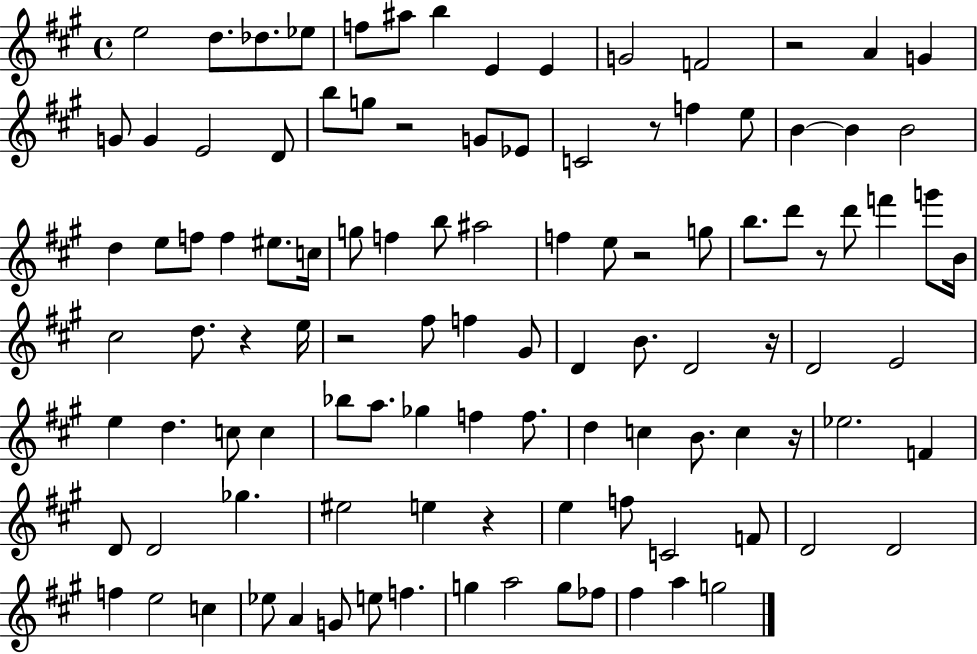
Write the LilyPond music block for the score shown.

{
  \clef treble
  \time 4/4
  \defaultTimeSignature
  \key a \major
  e''2 d''8. des''8. ees''8 | f''8 ais''8 b''4 e'4 e'4 | g'2 f'2 | r2 a'4 g'4 | \break g'8 g'4 e'2 d'8 | b''8 g''8 r2 g'8 ees'8 | c'2 r8 f''4 e''8 | b'4~ b'4 b'2 | \break d''4 e''8 f''8 f''4 eis''8. c''16 | g''8 f''4 b''8 ais''2 | f''4 e''8 r2 g''8 | b''8. d'''8 r8 d'''8 f'''4 g'''8 b'16 | \break cis''2 d''8. r4 e''16 | r2 fis''8 f''4 gis'8 | d'4 b'8. d'2 r16 | d'2 e'2 | \break e''4 d''4. c''8 c''4 | bes''8 a''8. ges''4 f''4 f''8. | d''4 c''4 b'8. c''4 r16 | ees''2. f'4 | \break d'8 d'2 ges''4. | eis''2 e''4 r4 | e''4 f''8 c'2 f'8 | d'2 d'2 | \break f''4 e''2 c''4 | ees''8 a'4 g'8 e''8 f''4. | g''4 a''2 g''8 fes''8 | fis''4 a''4 g''2 | \break \bar "|."
}